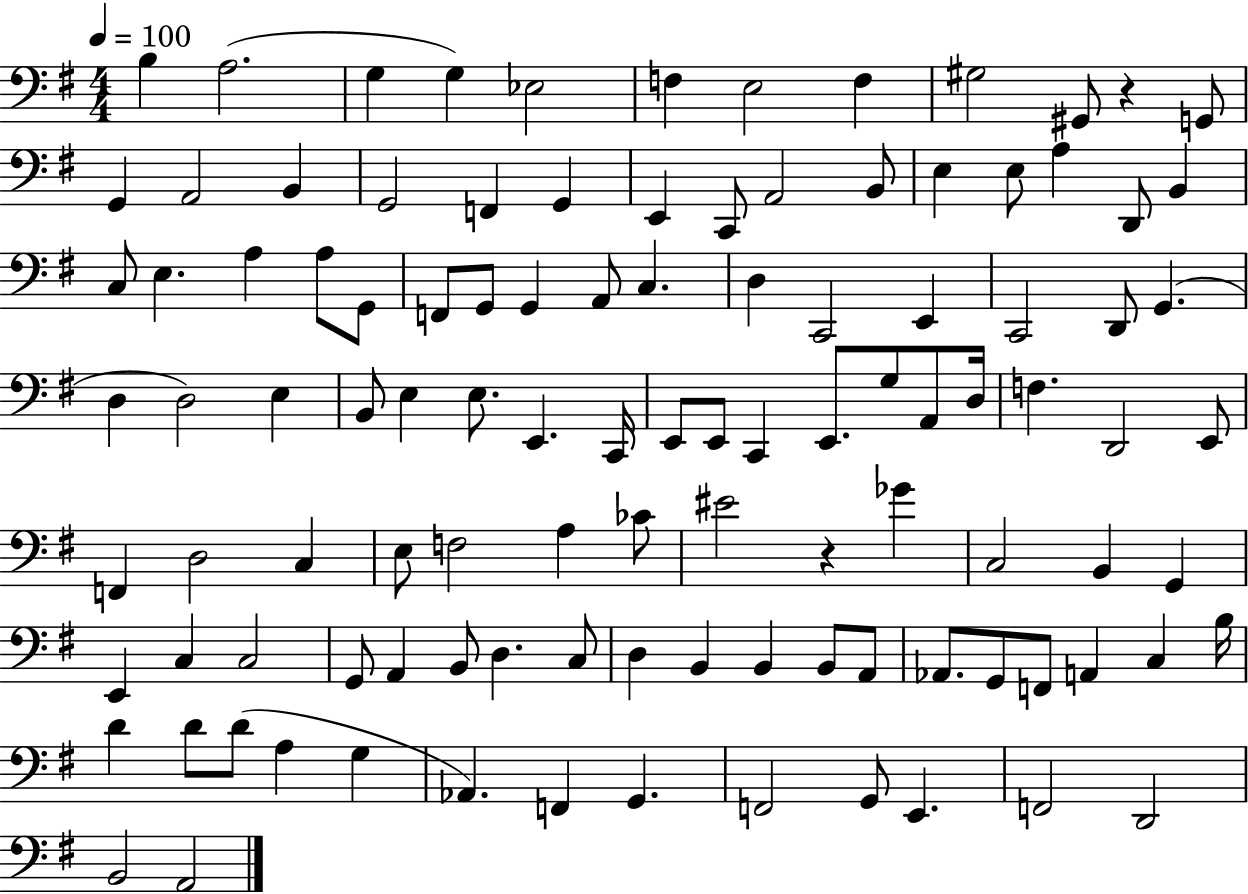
B3/q A3/h. G3/q G3/q Eb3/h F3/q E3/h F3/q G#3/h G#2/e R/q G2/e G2/q A2/h B2/q G2/h F2/q G2/q E2/q C2/e A2/h B2/e E3/q E3/e A3/q D2/e B2/q C3/e E3/q. A3/q A3/e G2/e F2/e G2/e G2/q A2/e C3/q. D3/q C2/h E2/q C2/h D2/e G2/q. D3/q D3/h E3/q B2/e E3/q E3/e. E2/q. C2/s E2/e E2/e C2/q E2/e. G3/e A2/e D3/s F3/q. D2/h E2/e F2/q D3/h C3/q E3/e F3/h A3/q Cb4/e E#4/h R/q Gb4/q C3/h B2/q G2/q E2/q C3/q C3/h G2/e A2/q B2/e D3/q. C3/e D3/q B2/q B2/q B2/e A2/e Ab2/e. G2/e F2/e A2/q C3/q B3/s D4/q D4/e D4/e A3/q G3/q Ab2/q. F2/q G2/q. F2/h G2/e E2/q. F2/h D2/h B2/h A2/h